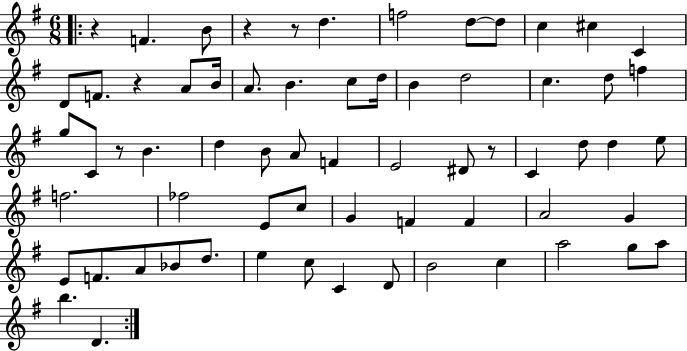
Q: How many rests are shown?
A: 6